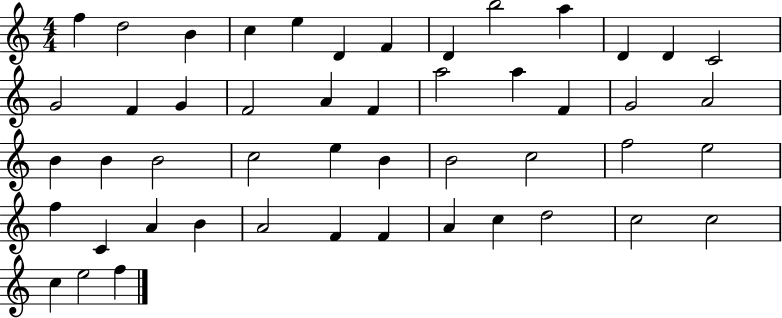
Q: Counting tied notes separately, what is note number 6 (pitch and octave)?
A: D4